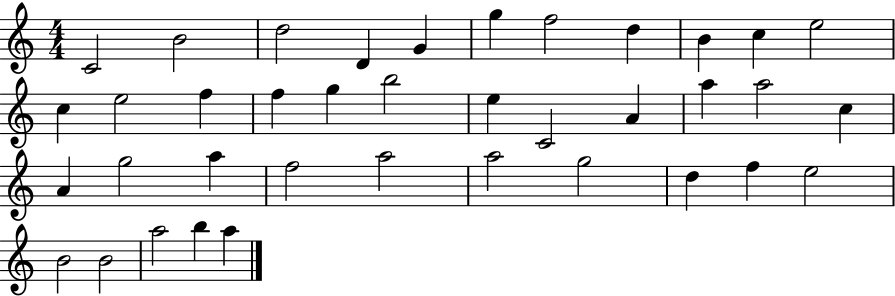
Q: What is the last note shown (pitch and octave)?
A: A5